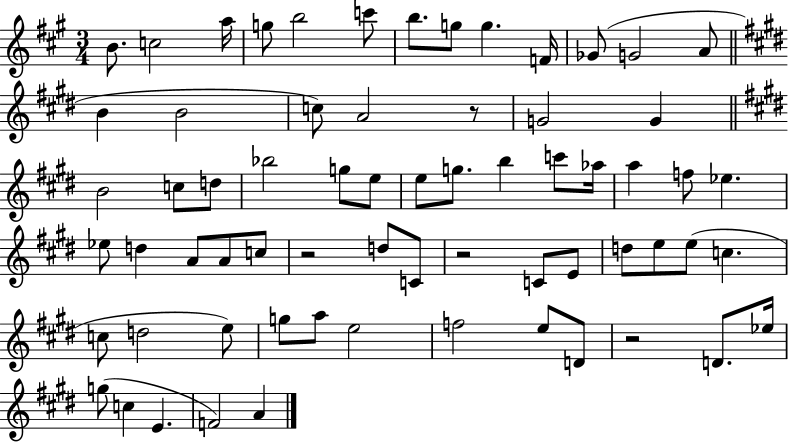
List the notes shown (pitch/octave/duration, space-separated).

B4/e. C5/h A5/s G5/e B5/h C6/e B5/e. G5/e G5/q. F4/s Gb4/e G4/h A4/e B4/q B4/h C5/e A4/h R/e G4/h G4/q B4/h C5/e D5/e Bb5/h G5/e E5/e E5/e G5/e. B5/q C6/e Ab5/s A5/q F5/e Eb5/q. Eb5/e D5/q A4/e A4/e C5/e R/h D5/e C4/e R/h C4/e E4/e D5/e E5/e E5/e C5/q. C5/e D5/h E5/e G5/e A5/e E5/h F5/h E5/e D4/e R/h D4/e. Eb5/s G5/e C5/q E4/q. F4/h A4/q